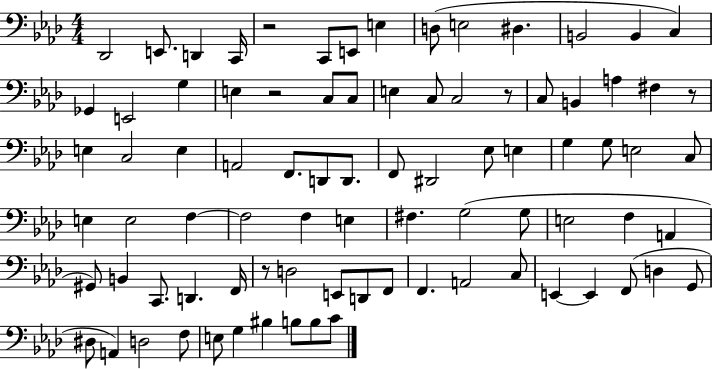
X:1
T:
M:4/4
L:1/8
K:Ab clef=bass
D,,4 =E,,3/2 =D,,2 C,,/2 | z4 C,, =E,, =E,2 | (=D, =E,4 ^D,3 | =B,,4 =B,,2 C,2) |
_G,,2 =E,,4 =G,2 | =E,2 z4 C, C, | =E,2 C, C,4 z | C, =B,,2 =A,2 ^F,2 z |
=E,2 C,4 =E,2 | =A,,4 F,,3/2 =D,, =D,,3/2 | F,, ^D,,4 E, =E,2 | G,2 G, =E,4 C, |
=E,2 =E,4 F,2- | F,4 F,2 =E,2 | ^F,3 (G,4 G, | =E,4 F,2 =A,,2 |
^G,,) =B,,2 C,,3/2 =D,,3 F,,/2 | z =D,4 =E,, =D,, F,, | F,,3 =A,,4 C, | =E,,2- =E,,2 (F,, =D,2 G,, |
^D, =A,,2) =D,4 F, | =E, G,2 ^B,2 =B, =B, C |]